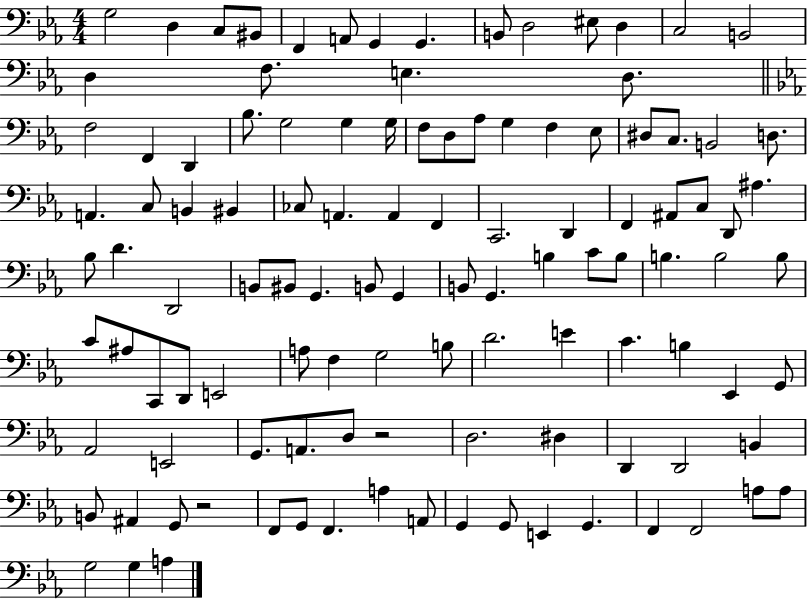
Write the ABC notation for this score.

X:1
T:
M:4/4
L:1/8
K:Eb clef=bass
G,4 D,2 C, ^B,, | F,,2 =A,, G,,2 G,,3 | =B,, D,4 ^E, D,2 | C,4 =B,,4 |
D,2 F,3/2 =E,3 D,3/2 ||
K:Eb clef=bass
F,4 F,,2 D,,2 | B,3/2 G,4 G,2 G,/2 | F, D, A, G,2 F,2 E, | ^D, C,3/2 =B,,4 =D,3/2 |
=A,,3 C, =B,,2 ^B,,2 | _C, =A,,3 =A,,2 F,,2 | C,,6 D,,2 | F,,2 ^A,, C, D,, ^A,3 |
B, D3 D,,4 | =B,, ^B,, G,,3 =B,, G,,2 | =B,, G,,3 =B,2 C =B, | =B,3 =B,4 =B, |
C ^A, C,, D,, =E,,4 | =A, F,2 G,4 =B, | D6 =E2 | C3 =B,2 E,,2 G,, |
A,,4 =E,,4 | G,,3/2 =A,,3/2 D, z4 | D,6 ^D,2 | D,,2 D,,4 =B,,2 |
=B,, ^A,,2 G,, z4 | F,, G,, F,,3 =A,2 =A,, | G,,2 G,, =E,,2 G,,3 | F,,2 F,,4 =A, =A, |
G,4 G,2 =A,2 |]